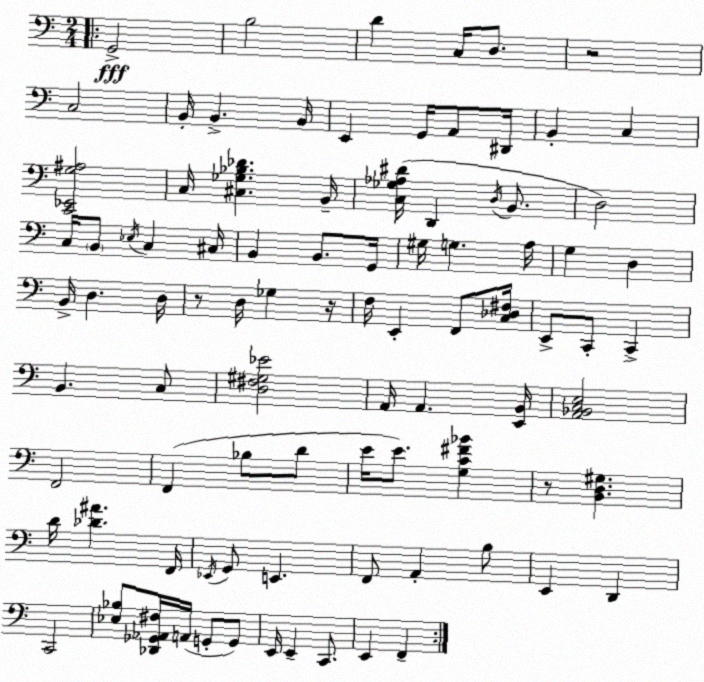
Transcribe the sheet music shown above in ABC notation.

X:1
T:
M:2/4
L:1/8
K:Am clef=bass
|: !fff!!accent!G,,4 | B,4 | D2 C,/2 D,3/2 | z4 |
C,4 | .B,,/2 !accent!B,,3 B,,/2 | E,,2 G,,/2 A,, ^D,,/2 | .B,,2 C,2 |
[C,,_E,,G,^A,]4 | C,/2 [^C,_G,_B,_D]3 !tenuto!=B,,/2 | ([C,_G,_A,^D]/2 =D,,2 {/=D,/2} B,,3/2 | D,4) |
C,/2 B,, {/_E,/2} C,2 ^C,/2 | B,,2 B,,3/2 G,,/2 | ^G,/2 =G,3 A,/2 | G,2 D,2 |
!accent!B,,/2 D,3 D,/2 | z D,/2 _G,2 z/2 | F,/2 .E,,2 F,, [C,_D,^F,]/2 | !accent!E,, .C,, !accent!C,,2 |
B,,3 C, | [D,^F,^G,_E]4 | A,,/2 A,,3 [E,,B,,]/2 | [A,,_B,,C,E,]4 |
F,,4 | (F,,2 _B, D | E/2 E3/2) [G,C^F_B]2 | z [B,,D,^G,]3 |
D/2 [_D^A]3 F,,/2 | {/_E,,/2} G,, =E,,3 | F,, .A,,2 B, | E,,2 D,,2 |
C,,4 | [_E,_B,] [_D,,_G,,_A,,^F,]/2 (=A,,/2 .=G,, =G,,) | E,,/2 !tenuto!E,,2 C,,3/2 | E,,2 !tenuto!F,,2 :|